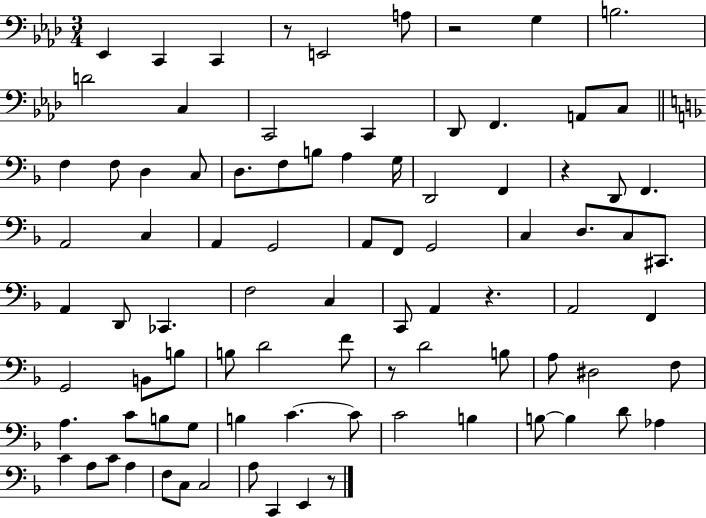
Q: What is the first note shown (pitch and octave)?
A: Eb2